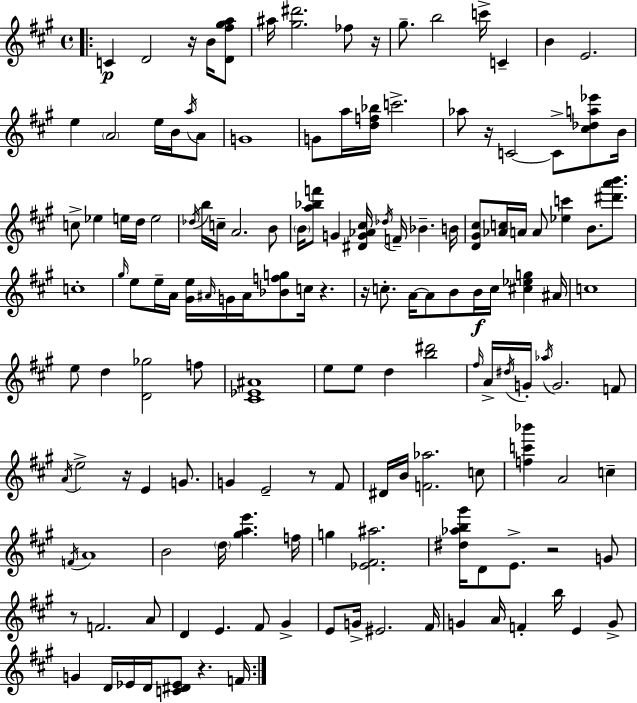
C4/q D4/h R/s B4/s [D4,F#5,G#5,A5]/e A#5/s [G#5,D#6]/h. Fb5/e R/s G#5/e. B5/h C6/s C4/q B4/q E4/h. E5/q A4/h E5/s B4/s {A5/s} A4/e G4/w G4/e A5/s [D5,F5,Bb5]/s C6/h. Ab5/e R/s C4/h C4/e [C#5,Db5,A5,Eb6]/e B4/s C5/e Eb5/q E5/s D5/s E5/h {Db5/s} B5/s C5/s A4/h. B4/e B4/s [A5,Bb5,F6]/e G4/q [D#4,G4,Ab4,C#5]/s {Db5/s} F4/s Bb4/q. B4/s [D4,G#4,C#5]/e [Ab4,C5]/s A4/s A4/e [Eb5,C6]/q B4/e. [D#6,A6,B6]/e. C5/w {G#5/s} E5/e E5/s A4/s [G#4,E5]/s {A#4/s} G4/s A#4/s [Bb4,F5,G5]/e C5/s R/q. R/s C5/e. A4/s A4/e B4/e B4/s C5/s [C#5,Eb5,G5]/q A#4/s C5/w E5/e D5/q [D4,Gb5]/h F5/e [C#4,Eb4,A#4]/w E5/e E5/e D5/q [B5,D#6]/h {F#5/s} A4/s {D#5/s} G4/s {Ab5/s} G4/h. F4/e {A4/s} E5/h R/s E4/q G4/e. G4/q E4/h R/e F#4/e D#4/s B4/s [F4,Ab5]/h. C5/e [F5,C6,Bb6]/q A4/h C5/q {F4/s} A4/w B4/h D5/s [G#5,A5,E6]/q. F5/s G5/q [Eb4,F#4,A#5]/h. [D#5,Ab5,B5,G#6]/s D4/e E4/e. R/h G4/e R/e F4/h. A4/e D4/q E4/q. F#4/e G#4/q E4/e G4/s E#4/h. F#4/s G4/q A4/s F4/q B5/s E4/q G4/e G4/q D4/s Eb4/s D4/s [C4,D#4,Eb4]/e R/q. F4/s